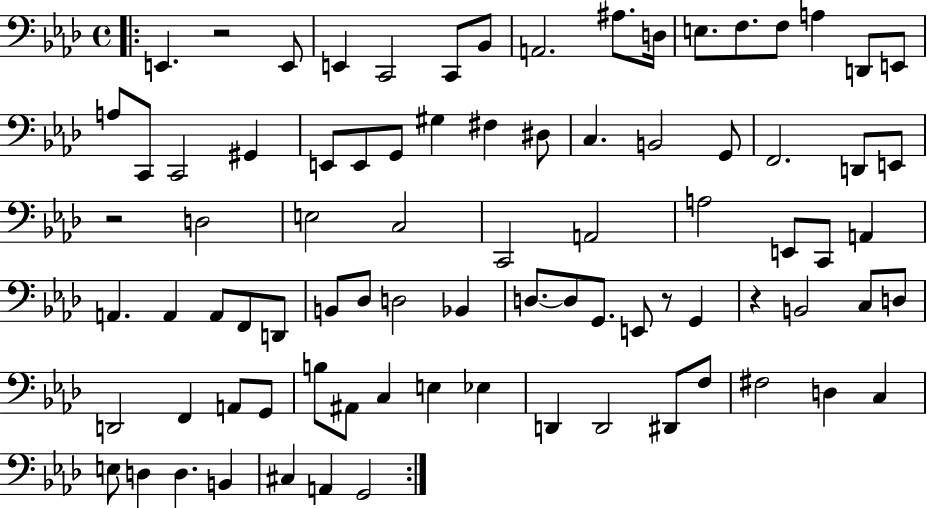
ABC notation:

X:1
T:
M:C
L:1/8
K:Ab clef=bass
|: =E,,3 z4 =E,, | =E,,2 C,,4 C,, B,, | =A,,6 ^A,3/2 =D,/2 | =E,3/2 F,3/2 F, =A,2 =D,, =E,, |
=A, C,, C,,4 ^G,,2 | =E,, =E,, G,, ^G,2 ^F,2 ^D, | C,3 =B,,4 G,, | F,,6 =D,, =E,, |
z4 =D,4 | =E,4 C,4 | C,,4 =A,,4 | =A,4 =E,, C,, =A,,2 |
=A,,3 =A,,2 =A,, F,, =D,, | =B,, D, =D,4 _B,,2 | =D,3/2- =D, G,,3/2 =E,, z G,,2 | z2 =B,,4 C, =D, |
=D,,4 F,,2 =A,, G,, | =B, ^A,, C,2 =E,2 _E,2 | =D,,2 =D,,4 ^D,, F, | ^F,4 =D,2 C,2 |
=E, =D,2 =D,3 =B,,2 | ^C,2 =A,,2 G,,4 :|